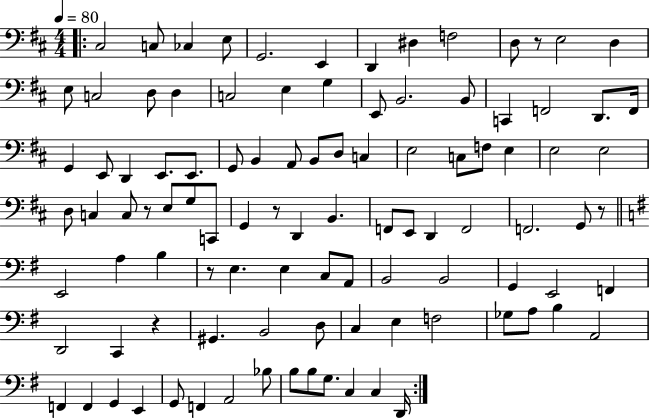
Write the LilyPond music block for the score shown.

{
  \clef bass
  \numericTimeSignature
  \time 4/4
  \key d \major
  \tempo 4 = 80
  \repeat volta 2 { \bar ".|:" cis2 c8 ces4 e8 | g,2. e,4 | d,4 dis4 f2 | d8 r8 e2 d4 | \break e8 c2 d8 d4 | c2 e4 g4 | e,8 b,2. b,8 | c,4 f,2 d,8. f,16 | \break g,4 e,8 d,4 e,8. e,8. | g,8 b,4 a,8 b,8 d8 c4 | e2 c8 f8 e4 | e2 e2 | \break d8 c4 c8 r8 e8 g8 c,8 | g,4 r8 d,4 b,4. | f,8 e,8 d,4 f,2 | f,2. g,8 r8 | \break \bar "||" \break \key g \major e,2 a4 b4 | r8 e4. e4 c8 a,8 | b,2 b,2 | g,4 e,2 f,4 | \break d,2 c,4 r4 | gis,4. b,2 d8 | c4 e4 f2 | ges8 a8 b4 a,2 | \break f,4 f,4 g,4 e,4 | g,8 f,4 a,2 bes8 | b8 b8 g8. c4 c4 d,16 | }
}